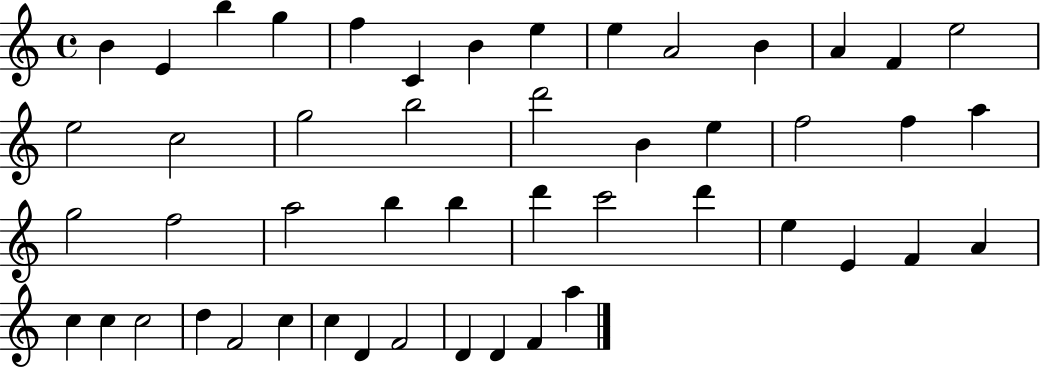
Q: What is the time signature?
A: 4/4